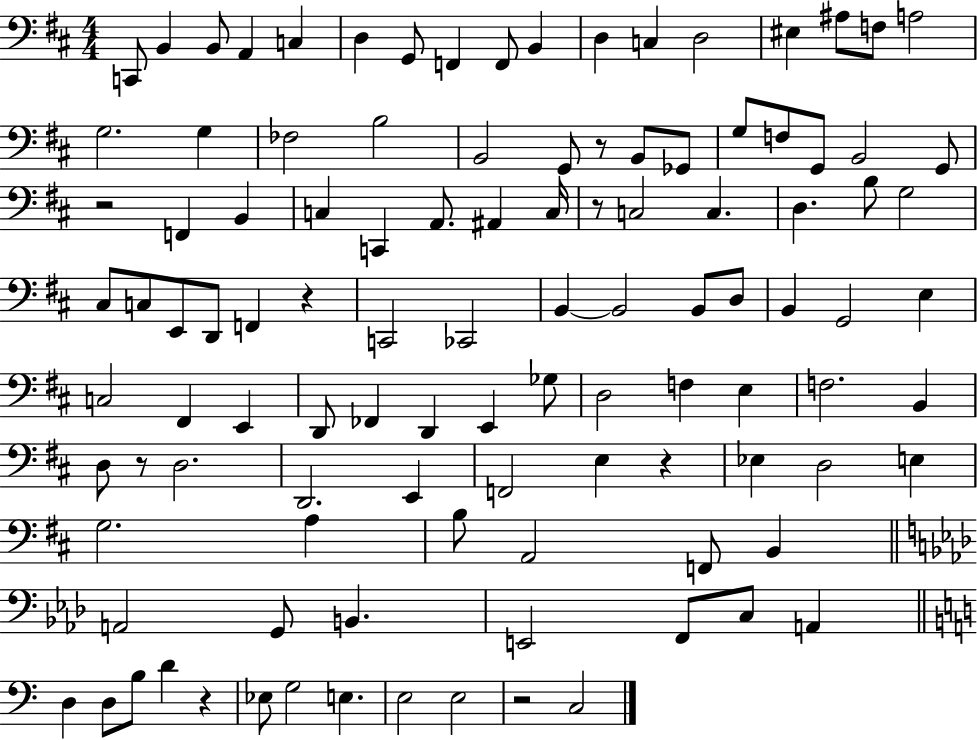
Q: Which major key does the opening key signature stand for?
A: D major